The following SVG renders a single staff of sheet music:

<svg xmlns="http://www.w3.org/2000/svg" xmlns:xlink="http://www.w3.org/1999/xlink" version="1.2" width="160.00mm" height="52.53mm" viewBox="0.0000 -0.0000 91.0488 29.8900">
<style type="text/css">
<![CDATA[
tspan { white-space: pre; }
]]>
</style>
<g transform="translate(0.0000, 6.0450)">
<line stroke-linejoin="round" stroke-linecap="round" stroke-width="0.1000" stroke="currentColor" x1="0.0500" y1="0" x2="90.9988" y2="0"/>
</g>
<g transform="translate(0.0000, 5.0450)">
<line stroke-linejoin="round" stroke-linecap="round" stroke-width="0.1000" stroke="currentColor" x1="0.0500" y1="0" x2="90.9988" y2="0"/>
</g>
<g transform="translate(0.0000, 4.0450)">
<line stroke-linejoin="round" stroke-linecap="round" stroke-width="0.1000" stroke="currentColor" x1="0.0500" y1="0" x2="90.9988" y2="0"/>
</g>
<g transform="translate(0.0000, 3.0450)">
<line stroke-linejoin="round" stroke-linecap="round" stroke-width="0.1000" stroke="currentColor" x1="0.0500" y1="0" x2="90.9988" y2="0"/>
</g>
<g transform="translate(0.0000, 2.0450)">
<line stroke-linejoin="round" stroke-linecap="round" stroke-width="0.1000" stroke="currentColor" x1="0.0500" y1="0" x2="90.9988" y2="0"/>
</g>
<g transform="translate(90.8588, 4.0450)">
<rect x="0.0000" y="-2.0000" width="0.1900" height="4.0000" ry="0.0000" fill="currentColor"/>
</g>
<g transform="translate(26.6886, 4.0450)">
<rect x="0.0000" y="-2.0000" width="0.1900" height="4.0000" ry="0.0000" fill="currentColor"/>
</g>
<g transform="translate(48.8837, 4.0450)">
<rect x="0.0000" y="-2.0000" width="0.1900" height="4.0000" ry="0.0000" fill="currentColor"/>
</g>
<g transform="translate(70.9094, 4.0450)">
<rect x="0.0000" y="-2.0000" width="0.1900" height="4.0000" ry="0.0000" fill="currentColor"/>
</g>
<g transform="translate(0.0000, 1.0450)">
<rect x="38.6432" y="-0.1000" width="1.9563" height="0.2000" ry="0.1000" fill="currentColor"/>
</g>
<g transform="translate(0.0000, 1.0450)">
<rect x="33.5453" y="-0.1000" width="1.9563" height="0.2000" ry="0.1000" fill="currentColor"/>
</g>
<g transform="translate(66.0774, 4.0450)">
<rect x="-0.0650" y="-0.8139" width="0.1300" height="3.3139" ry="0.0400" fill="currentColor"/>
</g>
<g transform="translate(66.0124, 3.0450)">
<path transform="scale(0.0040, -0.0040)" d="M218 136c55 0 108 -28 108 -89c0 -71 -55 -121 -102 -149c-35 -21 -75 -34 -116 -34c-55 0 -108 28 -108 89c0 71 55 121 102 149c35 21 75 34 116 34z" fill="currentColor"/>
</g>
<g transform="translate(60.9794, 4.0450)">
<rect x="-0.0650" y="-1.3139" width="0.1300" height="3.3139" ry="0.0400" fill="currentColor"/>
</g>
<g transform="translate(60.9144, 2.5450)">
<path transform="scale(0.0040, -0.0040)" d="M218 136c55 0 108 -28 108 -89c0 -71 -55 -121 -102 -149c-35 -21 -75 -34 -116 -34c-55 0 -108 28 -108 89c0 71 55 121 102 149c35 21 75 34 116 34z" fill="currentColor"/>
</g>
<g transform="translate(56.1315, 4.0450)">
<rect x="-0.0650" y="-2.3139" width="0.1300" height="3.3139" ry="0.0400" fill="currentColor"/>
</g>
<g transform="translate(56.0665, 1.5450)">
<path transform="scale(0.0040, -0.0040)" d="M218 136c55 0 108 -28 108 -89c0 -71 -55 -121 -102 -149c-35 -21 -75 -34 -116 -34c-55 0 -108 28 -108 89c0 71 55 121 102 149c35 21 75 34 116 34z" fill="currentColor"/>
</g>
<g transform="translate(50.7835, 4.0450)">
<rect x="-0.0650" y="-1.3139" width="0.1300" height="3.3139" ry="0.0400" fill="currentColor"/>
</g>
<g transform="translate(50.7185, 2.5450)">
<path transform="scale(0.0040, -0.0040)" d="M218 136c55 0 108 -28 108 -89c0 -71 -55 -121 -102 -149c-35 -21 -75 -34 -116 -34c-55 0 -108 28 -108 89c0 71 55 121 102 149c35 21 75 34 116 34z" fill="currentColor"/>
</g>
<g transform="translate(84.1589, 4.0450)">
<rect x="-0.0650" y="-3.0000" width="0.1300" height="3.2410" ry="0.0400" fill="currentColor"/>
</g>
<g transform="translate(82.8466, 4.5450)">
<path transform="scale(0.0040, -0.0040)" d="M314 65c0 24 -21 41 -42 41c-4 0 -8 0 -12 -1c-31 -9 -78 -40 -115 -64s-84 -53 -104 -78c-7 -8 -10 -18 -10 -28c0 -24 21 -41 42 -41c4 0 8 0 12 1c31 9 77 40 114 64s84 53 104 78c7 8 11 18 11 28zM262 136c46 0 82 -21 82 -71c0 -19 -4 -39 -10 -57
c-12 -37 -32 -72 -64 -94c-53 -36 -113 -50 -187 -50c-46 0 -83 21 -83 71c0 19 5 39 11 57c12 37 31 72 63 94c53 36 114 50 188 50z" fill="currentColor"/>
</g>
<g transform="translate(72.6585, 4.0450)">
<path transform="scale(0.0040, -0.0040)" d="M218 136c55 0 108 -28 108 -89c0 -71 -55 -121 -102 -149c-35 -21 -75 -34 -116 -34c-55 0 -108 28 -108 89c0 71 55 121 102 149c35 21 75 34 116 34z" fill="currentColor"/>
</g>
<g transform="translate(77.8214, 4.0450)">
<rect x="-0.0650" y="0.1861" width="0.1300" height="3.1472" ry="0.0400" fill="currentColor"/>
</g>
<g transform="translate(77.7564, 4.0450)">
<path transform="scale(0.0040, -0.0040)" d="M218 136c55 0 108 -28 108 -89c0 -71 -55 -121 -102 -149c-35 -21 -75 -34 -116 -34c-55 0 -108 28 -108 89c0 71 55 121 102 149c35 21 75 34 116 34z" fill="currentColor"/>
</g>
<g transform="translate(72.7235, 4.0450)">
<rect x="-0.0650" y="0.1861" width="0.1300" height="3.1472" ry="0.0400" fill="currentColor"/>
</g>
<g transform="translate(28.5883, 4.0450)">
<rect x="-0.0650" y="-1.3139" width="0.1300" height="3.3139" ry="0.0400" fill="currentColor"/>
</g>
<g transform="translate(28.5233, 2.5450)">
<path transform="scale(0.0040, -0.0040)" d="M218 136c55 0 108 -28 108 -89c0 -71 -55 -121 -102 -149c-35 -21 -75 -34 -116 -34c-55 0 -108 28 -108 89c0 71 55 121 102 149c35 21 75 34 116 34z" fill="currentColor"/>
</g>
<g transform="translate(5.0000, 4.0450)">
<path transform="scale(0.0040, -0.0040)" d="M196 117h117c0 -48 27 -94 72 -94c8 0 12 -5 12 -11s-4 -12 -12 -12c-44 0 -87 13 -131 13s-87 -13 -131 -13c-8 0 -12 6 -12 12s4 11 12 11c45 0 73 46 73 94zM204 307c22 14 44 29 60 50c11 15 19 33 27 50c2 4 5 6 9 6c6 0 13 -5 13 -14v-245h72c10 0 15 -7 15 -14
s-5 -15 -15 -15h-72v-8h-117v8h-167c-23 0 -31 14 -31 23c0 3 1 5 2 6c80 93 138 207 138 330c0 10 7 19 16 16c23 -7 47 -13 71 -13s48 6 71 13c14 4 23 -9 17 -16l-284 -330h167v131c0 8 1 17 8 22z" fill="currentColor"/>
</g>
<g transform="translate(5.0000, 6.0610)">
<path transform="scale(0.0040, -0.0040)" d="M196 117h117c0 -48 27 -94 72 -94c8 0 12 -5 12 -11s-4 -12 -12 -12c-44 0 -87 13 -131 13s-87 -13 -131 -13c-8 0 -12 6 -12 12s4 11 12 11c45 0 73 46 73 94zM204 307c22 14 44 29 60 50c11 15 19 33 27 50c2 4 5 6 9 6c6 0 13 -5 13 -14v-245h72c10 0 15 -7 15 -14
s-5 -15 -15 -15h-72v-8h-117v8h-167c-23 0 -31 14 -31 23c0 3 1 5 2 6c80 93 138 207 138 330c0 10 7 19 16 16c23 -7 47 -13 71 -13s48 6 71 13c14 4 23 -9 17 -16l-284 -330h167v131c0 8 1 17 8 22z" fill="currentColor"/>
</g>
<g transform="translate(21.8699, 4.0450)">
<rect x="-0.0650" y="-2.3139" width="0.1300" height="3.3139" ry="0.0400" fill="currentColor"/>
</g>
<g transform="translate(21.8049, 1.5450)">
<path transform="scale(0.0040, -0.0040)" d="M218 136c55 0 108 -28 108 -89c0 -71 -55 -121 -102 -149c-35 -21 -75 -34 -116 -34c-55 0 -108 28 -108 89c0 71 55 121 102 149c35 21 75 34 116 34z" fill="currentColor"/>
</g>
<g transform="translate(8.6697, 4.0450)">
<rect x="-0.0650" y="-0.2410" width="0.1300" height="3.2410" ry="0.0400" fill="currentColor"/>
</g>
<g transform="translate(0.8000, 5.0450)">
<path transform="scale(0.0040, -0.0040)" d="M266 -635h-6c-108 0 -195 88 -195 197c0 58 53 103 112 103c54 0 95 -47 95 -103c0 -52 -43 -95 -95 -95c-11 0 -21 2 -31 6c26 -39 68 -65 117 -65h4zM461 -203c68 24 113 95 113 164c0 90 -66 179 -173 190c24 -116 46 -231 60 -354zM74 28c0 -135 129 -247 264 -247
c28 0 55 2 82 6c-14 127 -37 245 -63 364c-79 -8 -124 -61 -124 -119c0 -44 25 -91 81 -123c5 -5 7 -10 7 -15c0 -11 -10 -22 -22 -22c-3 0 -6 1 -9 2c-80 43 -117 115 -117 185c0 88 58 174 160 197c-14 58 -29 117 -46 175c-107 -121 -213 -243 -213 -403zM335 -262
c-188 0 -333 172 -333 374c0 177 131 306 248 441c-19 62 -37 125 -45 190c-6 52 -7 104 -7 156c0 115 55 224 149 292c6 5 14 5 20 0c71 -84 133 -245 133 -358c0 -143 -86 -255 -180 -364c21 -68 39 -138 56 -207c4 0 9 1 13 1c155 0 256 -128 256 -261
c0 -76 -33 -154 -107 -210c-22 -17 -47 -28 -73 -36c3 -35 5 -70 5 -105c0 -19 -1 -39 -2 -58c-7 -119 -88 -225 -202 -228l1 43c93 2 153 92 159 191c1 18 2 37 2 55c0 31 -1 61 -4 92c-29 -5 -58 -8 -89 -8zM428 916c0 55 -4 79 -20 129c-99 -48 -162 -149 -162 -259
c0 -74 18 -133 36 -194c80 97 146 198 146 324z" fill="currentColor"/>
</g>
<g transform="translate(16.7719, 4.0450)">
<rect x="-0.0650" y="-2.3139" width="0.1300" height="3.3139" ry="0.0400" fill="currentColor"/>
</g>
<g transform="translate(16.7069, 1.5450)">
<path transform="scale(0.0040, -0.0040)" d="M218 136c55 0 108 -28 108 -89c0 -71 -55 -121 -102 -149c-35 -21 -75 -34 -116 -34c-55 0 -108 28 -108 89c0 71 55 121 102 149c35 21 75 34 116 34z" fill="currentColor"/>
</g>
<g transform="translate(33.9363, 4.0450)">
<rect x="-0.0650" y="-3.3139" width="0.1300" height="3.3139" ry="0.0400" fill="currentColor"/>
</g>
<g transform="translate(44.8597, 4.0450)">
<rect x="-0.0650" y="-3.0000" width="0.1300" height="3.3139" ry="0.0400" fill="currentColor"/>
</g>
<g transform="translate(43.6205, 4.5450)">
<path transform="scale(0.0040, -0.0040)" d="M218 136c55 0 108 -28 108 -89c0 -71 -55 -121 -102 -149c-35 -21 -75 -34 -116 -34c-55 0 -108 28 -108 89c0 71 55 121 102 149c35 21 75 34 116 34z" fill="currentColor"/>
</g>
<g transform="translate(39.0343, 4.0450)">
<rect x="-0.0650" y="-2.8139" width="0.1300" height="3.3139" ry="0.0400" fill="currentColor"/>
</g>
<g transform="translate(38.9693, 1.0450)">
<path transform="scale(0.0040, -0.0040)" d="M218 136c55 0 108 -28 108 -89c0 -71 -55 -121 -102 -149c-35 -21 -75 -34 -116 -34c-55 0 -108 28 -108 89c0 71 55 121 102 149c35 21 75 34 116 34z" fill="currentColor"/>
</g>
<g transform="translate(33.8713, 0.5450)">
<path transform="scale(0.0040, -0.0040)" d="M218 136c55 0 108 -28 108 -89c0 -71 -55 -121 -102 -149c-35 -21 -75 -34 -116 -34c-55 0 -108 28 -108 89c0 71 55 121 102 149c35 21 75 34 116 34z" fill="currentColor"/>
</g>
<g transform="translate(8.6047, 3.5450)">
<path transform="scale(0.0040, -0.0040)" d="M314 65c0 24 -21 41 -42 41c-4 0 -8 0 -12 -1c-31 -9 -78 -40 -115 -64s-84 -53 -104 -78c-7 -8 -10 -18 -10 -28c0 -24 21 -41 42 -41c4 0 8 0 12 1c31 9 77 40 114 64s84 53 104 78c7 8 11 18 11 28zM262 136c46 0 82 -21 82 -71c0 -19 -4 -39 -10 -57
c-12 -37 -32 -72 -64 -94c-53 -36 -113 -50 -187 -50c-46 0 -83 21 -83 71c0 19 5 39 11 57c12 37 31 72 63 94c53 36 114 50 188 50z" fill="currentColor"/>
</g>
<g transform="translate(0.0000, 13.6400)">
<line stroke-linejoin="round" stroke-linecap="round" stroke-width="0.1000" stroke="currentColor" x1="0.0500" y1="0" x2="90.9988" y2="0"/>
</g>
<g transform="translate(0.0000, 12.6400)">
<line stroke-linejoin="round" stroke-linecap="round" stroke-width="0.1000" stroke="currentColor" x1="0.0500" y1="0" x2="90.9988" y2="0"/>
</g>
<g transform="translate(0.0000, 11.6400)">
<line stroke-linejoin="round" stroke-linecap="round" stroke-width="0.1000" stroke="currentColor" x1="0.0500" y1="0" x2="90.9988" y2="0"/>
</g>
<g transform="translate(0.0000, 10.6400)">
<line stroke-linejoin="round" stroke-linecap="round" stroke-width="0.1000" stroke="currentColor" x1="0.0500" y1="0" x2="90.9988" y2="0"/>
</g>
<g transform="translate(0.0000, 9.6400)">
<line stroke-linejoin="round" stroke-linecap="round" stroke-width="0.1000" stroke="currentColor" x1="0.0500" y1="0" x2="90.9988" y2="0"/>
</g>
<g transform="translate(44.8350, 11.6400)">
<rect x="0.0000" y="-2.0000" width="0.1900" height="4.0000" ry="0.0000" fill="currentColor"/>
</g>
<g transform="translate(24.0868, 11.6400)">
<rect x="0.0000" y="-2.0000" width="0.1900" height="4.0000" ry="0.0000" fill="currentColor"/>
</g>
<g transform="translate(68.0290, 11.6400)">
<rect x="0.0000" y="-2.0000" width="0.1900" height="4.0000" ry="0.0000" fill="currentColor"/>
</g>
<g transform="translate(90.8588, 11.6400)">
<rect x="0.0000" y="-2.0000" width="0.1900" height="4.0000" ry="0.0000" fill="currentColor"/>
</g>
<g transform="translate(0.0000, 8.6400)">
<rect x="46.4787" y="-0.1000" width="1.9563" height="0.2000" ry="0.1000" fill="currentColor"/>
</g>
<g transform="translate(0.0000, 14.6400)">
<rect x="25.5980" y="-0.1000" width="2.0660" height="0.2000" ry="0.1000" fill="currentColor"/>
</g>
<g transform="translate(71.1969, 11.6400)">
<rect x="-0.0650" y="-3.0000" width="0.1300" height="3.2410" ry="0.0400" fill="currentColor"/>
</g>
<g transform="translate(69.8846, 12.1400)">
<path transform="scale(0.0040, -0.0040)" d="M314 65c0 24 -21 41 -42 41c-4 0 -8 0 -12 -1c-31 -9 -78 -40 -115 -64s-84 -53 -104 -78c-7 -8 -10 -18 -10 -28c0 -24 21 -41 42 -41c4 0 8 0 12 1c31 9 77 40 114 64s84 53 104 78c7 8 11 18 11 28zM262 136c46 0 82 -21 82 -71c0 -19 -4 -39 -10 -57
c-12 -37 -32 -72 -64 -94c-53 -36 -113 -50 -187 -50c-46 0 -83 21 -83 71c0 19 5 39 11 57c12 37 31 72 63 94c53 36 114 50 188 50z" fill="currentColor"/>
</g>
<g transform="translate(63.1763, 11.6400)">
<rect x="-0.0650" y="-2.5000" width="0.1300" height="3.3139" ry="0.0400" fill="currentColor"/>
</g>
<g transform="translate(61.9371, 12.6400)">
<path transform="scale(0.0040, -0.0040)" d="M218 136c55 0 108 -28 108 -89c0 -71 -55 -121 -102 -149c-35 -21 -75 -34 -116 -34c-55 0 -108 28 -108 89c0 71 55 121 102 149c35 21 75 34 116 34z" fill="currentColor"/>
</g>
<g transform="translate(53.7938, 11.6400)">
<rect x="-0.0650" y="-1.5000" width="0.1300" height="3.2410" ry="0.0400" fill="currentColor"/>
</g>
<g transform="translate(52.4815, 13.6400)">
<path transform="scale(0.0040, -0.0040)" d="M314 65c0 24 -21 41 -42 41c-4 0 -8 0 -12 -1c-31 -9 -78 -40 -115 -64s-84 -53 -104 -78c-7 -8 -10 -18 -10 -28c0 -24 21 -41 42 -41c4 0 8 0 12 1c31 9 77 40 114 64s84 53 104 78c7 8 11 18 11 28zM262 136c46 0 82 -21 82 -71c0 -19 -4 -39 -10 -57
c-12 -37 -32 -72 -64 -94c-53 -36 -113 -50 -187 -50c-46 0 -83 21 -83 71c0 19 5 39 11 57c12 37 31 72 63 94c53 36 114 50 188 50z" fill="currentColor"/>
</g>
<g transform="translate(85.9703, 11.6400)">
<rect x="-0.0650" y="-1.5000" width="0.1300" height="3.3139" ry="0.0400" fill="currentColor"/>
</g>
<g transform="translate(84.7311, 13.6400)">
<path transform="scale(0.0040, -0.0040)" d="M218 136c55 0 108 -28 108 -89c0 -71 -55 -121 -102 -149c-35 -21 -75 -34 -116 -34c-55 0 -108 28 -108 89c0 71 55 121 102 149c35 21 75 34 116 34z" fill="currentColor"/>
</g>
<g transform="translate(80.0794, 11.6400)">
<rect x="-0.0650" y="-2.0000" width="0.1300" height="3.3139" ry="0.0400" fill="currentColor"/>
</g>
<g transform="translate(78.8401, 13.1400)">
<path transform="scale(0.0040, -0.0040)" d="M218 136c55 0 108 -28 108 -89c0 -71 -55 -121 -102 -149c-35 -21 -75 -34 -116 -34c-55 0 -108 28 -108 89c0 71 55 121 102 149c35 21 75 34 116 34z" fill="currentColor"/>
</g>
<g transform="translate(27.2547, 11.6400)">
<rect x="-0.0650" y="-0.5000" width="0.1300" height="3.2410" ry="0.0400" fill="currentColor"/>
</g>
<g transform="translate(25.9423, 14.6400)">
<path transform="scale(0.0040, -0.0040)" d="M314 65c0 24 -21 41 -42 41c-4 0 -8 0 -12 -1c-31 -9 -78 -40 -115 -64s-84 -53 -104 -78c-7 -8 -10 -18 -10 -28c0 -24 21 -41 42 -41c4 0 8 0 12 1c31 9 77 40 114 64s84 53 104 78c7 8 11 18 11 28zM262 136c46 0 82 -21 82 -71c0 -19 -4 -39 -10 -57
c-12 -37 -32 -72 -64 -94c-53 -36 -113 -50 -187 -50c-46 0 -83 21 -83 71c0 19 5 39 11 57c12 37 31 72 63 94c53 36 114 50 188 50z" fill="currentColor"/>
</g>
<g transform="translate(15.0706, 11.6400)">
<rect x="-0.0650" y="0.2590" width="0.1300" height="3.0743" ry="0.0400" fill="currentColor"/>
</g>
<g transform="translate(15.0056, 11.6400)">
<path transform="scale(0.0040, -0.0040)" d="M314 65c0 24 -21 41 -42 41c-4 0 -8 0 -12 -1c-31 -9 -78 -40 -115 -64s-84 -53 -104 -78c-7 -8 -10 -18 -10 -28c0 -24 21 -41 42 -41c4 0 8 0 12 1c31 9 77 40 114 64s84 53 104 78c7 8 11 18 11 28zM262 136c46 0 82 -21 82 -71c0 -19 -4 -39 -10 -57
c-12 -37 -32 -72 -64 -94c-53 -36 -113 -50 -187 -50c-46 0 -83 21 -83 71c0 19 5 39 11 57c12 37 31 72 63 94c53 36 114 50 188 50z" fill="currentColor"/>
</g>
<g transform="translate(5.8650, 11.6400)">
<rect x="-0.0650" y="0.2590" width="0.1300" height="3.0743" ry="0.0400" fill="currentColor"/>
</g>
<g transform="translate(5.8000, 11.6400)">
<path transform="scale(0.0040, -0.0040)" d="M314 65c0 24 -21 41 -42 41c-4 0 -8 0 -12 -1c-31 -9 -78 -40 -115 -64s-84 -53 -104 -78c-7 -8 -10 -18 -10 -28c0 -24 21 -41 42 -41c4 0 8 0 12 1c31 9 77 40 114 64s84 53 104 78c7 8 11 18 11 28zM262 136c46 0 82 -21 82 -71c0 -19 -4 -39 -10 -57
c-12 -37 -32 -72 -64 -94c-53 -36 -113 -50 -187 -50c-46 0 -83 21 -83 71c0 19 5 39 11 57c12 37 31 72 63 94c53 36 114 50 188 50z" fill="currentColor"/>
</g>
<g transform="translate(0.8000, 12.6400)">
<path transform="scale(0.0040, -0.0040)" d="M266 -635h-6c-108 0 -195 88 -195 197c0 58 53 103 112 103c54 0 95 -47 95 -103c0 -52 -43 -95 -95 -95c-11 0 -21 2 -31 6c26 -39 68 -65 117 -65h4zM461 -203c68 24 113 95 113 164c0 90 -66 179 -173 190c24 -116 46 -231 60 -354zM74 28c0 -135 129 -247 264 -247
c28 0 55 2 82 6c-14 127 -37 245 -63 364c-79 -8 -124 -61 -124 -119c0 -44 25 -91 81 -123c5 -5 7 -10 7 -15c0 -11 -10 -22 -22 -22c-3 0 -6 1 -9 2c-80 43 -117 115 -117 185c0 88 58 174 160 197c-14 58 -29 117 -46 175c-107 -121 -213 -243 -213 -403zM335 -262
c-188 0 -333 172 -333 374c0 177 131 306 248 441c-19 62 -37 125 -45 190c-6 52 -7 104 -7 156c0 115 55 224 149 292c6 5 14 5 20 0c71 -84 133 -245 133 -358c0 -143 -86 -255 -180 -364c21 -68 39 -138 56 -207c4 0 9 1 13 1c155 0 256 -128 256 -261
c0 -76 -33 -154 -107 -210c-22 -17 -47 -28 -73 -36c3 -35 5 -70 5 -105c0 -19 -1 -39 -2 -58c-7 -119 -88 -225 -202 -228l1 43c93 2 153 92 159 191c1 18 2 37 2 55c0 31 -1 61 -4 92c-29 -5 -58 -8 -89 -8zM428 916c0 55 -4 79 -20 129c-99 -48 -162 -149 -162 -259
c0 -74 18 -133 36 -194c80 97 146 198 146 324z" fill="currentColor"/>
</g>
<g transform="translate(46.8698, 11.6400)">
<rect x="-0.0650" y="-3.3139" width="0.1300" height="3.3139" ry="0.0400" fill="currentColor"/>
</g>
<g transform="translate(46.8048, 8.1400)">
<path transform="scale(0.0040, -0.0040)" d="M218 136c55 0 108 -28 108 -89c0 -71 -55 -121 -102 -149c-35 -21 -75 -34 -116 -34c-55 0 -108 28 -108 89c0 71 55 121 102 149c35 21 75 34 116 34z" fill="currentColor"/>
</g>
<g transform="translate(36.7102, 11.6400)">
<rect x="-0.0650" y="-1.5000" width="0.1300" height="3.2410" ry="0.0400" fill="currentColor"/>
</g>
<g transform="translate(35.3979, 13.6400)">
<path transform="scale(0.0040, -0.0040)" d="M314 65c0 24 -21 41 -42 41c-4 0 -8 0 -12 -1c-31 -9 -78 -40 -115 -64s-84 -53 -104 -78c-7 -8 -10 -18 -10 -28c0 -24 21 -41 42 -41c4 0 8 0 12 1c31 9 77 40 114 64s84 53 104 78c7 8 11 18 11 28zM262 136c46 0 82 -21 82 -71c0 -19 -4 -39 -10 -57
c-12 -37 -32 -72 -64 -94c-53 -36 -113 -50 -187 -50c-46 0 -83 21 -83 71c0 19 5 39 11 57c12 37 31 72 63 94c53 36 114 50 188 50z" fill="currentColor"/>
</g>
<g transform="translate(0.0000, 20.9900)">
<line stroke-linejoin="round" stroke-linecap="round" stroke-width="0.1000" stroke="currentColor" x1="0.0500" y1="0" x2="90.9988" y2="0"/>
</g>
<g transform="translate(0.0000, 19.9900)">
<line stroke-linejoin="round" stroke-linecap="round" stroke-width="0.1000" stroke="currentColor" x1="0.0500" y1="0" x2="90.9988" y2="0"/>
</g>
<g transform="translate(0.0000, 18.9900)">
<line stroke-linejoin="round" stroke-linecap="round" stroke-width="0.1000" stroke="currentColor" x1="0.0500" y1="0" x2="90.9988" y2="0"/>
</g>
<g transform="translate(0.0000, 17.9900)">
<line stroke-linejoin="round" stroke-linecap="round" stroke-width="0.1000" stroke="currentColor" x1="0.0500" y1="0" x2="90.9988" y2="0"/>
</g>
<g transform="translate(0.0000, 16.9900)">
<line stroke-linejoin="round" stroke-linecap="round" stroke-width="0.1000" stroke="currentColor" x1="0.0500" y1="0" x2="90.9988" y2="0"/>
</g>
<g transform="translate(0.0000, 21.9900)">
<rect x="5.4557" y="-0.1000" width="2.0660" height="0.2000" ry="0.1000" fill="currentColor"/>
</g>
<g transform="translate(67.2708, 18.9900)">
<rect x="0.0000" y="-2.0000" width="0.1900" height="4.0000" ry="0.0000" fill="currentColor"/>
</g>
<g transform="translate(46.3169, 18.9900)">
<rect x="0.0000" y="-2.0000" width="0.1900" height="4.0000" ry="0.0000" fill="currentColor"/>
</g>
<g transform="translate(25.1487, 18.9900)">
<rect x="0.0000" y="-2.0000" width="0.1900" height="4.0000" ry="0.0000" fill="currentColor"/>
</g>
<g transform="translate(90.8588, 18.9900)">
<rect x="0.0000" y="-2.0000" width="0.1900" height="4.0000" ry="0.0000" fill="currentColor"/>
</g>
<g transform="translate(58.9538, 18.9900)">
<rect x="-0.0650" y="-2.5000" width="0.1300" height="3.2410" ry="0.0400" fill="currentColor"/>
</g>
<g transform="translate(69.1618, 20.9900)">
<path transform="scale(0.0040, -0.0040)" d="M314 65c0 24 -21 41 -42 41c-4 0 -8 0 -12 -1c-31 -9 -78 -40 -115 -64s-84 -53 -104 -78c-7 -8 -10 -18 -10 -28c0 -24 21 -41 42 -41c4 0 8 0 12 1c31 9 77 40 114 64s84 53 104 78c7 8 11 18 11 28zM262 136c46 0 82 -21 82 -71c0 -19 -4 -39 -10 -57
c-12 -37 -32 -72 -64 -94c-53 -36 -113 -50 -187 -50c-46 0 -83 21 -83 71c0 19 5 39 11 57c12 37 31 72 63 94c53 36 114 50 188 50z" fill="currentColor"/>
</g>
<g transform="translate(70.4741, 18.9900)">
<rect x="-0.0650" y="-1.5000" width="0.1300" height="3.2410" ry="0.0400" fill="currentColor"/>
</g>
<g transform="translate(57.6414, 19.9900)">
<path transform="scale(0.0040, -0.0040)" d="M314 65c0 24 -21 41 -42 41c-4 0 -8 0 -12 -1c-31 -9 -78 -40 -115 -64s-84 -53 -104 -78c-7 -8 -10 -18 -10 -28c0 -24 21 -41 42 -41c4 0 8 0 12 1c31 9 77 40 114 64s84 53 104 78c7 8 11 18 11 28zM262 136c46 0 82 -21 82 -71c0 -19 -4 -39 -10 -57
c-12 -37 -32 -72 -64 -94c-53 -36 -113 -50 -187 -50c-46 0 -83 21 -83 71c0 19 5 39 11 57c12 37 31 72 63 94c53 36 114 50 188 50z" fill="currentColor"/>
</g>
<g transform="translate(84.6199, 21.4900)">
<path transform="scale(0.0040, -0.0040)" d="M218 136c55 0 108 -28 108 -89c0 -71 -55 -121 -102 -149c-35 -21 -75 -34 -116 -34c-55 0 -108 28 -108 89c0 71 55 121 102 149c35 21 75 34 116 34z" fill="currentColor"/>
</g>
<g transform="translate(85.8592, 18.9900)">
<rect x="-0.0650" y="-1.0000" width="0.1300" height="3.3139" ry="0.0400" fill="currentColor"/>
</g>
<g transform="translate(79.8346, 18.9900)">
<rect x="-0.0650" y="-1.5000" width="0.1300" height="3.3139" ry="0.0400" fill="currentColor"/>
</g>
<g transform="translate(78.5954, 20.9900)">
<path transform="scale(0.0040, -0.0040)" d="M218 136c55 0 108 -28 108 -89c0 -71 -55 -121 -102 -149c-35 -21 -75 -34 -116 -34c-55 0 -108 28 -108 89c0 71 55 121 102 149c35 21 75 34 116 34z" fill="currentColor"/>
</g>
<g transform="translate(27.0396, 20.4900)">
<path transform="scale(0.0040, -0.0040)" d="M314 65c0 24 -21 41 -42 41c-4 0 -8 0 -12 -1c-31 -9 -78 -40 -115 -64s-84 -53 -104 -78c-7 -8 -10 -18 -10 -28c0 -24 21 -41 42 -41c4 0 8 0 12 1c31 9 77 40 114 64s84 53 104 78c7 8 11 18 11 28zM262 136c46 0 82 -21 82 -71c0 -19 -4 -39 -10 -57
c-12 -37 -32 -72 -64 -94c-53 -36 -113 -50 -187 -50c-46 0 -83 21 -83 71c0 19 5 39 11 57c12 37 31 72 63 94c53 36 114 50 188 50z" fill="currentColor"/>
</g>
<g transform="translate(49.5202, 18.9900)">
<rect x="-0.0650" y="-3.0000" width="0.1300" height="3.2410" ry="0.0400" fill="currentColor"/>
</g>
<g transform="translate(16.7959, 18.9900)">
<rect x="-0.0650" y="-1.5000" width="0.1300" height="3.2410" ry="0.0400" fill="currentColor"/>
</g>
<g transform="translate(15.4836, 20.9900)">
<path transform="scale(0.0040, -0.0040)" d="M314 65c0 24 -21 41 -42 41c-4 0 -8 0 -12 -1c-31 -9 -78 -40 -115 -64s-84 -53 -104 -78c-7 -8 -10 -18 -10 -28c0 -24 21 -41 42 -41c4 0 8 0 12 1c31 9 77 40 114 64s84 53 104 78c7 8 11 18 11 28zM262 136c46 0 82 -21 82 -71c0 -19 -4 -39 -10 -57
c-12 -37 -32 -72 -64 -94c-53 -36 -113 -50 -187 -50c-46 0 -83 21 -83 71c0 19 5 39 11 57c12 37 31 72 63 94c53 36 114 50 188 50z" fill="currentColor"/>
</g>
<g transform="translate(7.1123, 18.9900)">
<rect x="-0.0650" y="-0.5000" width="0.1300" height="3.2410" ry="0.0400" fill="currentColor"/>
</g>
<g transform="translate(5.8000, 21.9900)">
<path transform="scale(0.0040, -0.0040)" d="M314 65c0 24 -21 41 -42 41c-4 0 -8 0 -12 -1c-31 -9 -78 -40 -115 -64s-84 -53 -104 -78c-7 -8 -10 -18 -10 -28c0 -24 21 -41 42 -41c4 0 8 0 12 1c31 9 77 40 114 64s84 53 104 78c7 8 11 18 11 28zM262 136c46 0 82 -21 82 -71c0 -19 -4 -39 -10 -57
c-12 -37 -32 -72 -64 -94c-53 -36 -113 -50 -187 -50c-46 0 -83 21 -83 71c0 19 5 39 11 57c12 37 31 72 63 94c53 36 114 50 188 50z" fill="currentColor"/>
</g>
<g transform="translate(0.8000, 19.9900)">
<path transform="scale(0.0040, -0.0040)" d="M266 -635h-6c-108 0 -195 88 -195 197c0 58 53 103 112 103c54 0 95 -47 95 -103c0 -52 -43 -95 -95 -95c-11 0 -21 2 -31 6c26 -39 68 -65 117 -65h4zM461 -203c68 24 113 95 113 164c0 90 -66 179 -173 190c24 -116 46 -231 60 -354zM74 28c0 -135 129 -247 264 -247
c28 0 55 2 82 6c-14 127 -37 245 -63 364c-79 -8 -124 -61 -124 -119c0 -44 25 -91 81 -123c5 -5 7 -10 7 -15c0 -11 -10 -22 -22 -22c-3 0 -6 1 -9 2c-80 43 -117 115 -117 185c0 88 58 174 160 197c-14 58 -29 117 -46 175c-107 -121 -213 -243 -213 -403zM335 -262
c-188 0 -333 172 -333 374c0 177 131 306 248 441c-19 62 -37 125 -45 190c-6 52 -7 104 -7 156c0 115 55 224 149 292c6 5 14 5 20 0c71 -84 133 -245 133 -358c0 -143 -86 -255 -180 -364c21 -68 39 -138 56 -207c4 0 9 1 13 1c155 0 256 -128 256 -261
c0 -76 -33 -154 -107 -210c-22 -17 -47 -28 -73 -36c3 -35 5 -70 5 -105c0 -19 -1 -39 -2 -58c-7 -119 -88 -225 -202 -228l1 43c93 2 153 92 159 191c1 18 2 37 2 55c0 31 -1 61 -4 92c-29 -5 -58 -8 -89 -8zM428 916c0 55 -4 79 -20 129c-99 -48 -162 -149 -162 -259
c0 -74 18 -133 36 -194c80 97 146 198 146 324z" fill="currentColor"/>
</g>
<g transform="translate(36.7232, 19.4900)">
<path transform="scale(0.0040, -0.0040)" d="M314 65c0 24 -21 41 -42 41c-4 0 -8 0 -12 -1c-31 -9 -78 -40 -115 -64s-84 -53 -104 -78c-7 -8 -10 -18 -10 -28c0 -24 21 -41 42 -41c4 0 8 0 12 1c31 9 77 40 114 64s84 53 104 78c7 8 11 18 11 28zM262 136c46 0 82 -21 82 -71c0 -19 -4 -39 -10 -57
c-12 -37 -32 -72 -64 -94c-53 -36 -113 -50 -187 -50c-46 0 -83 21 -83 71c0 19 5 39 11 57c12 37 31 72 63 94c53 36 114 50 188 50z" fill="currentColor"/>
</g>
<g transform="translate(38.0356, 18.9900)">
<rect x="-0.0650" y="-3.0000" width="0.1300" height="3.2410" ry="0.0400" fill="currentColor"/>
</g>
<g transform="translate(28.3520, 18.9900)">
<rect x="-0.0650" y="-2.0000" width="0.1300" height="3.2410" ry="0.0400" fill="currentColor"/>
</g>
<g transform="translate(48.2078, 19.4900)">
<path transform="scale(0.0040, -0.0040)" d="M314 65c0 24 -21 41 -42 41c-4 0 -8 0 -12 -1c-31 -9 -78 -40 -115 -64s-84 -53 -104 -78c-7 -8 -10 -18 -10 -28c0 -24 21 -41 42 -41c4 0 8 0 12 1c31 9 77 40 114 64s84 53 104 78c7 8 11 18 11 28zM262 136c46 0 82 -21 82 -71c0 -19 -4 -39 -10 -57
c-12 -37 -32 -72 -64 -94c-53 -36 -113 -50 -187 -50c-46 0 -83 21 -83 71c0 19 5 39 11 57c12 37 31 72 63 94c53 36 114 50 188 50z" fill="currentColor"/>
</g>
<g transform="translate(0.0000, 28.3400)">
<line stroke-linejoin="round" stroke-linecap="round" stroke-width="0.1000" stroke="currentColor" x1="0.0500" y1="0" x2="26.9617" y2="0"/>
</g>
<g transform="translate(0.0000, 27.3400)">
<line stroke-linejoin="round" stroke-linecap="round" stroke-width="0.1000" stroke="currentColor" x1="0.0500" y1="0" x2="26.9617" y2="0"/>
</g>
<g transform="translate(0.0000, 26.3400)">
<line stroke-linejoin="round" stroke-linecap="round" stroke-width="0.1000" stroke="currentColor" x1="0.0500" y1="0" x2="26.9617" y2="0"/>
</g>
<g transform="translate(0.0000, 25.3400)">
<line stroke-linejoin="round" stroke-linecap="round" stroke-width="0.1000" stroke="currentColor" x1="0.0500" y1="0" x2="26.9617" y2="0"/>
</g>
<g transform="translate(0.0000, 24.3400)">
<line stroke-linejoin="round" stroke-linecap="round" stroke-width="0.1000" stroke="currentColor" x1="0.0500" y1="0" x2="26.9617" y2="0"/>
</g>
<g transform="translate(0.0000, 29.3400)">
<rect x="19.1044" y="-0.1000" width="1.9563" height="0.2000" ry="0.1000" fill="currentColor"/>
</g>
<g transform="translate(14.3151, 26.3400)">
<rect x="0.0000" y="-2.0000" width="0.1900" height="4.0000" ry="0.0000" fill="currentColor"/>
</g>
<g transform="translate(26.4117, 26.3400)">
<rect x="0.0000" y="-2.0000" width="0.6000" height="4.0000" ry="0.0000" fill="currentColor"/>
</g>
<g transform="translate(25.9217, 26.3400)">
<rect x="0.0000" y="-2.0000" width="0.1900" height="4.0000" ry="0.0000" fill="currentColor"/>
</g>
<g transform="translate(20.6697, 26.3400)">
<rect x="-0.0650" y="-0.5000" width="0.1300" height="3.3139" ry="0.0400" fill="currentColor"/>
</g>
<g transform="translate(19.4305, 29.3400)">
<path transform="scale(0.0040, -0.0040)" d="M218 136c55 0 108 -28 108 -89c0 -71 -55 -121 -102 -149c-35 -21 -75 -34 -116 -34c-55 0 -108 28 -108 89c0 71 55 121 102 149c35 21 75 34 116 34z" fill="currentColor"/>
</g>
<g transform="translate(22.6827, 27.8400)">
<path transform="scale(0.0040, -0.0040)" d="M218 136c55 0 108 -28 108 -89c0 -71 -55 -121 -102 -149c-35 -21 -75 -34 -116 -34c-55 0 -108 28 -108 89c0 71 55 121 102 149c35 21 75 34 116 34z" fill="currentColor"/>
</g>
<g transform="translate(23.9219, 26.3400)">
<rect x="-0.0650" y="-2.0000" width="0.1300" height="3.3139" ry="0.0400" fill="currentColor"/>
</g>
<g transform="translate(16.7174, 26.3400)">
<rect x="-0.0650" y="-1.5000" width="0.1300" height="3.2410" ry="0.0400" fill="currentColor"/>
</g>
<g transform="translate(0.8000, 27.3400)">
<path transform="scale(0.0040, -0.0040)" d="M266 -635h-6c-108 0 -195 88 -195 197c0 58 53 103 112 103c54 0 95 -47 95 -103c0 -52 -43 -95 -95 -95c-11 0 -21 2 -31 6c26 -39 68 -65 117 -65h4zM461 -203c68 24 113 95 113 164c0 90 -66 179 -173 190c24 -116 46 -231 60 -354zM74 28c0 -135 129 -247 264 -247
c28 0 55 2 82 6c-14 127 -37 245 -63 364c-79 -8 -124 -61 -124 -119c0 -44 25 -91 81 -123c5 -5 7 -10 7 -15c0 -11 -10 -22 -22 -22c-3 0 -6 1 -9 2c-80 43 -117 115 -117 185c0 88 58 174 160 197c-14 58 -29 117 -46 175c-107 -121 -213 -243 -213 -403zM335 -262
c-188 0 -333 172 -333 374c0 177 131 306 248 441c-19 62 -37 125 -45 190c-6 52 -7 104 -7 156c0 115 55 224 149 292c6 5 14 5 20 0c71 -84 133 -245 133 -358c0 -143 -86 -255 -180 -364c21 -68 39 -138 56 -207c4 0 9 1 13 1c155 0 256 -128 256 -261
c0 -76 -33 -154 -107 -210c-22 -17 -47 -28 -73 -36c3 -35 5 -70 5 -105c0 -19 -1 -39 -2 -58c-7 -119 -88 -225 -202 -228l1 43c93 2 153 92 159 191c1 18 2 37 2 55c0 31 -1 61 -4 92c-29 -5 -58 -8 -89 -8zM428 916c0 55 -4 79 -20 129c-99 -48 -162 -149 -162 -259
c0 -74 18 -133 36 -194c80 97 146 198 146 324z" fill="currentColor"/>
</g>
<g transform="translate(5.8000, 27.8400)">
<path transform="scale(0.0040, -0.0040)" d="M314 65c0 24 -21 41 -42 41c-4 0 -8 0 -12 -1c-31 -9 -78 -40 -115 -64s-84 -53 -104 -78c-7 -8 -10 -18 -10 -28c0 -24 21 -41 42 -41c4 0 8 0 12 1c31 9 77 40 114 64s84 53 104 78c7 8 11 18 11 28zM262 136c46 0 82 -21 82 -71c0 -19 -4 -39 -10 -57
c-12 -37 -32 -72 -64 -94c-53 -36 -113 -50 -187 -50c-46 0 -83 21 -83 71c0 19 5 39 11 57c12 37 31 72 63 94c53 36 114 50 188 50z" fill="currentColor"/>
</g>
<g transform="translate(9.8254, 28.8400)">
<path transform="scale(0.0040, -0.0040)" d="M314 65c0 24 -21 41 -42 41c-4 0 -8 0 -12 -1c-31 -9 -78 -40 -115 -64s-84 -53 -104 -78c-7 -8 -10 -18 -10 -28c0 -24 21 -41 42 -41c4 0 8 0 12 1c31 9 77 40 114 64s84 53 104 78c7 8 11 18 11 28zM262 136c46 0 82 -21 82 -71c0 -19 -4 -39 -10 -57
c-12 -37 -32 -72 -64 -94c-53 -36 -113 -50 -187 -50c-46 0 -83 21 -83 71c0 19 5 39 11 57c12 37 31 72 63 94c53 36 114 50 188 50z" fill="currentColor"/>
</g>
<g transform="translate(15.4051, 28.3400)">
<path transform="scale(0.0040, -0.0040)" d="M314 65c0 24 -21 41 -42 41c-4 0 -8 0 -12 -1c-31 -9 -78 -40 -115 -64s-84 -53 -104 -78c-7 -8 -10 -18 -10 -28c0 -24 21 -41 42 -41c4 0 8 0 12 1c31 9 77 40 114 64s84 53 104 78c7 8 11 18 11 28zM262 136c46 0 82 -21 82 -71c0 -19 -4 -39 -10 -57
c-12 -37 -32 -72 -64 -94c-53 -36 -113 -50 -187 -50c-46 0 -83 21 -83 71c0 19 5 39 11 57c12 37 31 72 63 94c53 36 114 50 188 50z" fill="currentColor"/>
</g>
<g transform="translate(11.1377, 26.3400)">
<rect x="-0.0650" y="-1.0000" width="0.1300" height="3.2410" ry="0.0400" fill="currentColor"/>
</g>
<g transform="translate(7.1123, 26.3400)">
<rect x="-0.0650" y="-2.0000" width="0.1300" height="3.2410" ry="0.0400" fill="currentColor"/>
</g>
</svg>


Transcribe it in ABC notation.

X:1
T:
M:4/4
L:1/8
K:C
c4 g2 g2 | e2 b2 a2 A2 | e2 g2 e2 d2 | B2 B2 A4 |
B4 B4 | C4 E4 | b2 E4 G2 | A4 F2 E2 |
C4 E4 | F4 A4 | A4 G4 | E4 E2 D2 |
F4 D4 | E4 C2 F2 |]